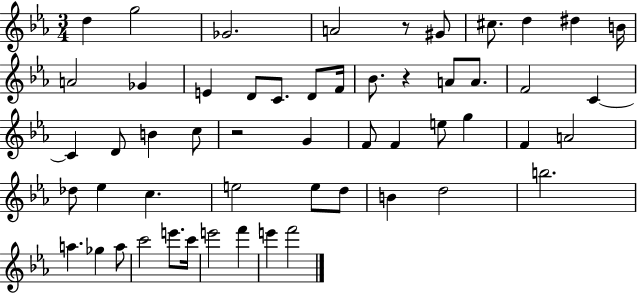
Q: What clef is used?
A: treble